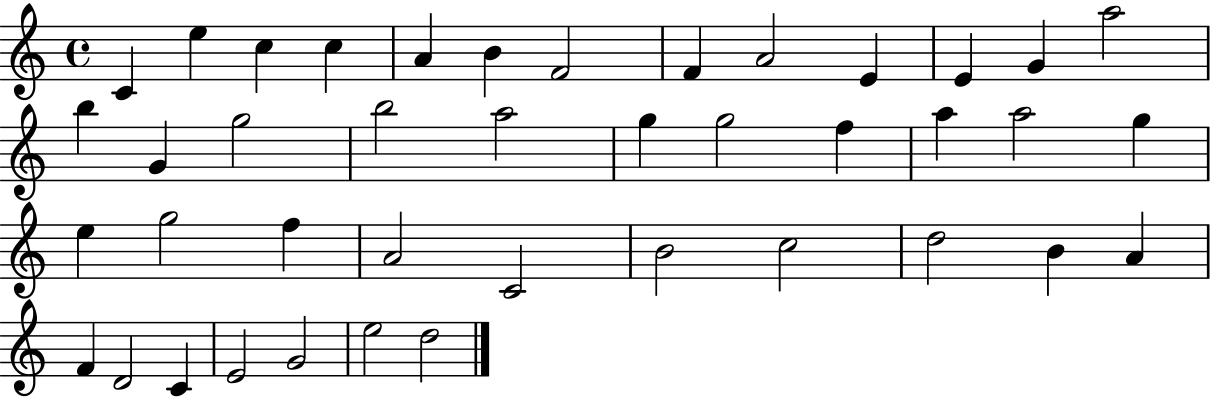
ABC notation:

X:1
T:
M:C
L:1/8
K:C
C2 e2 c2 c2 | A2 B2 F4 | F2 A4 E2 | E2 G2 a4 |
b2 G2 g4 | b4 a4 | g2 g4 f2 | a2 a4 g2 |
e2 g4 f2 | A4 C4 | B4 c4 | d4 B2 A2 |
F2 D4 C2 | E4 G4 | e4 d4 |]